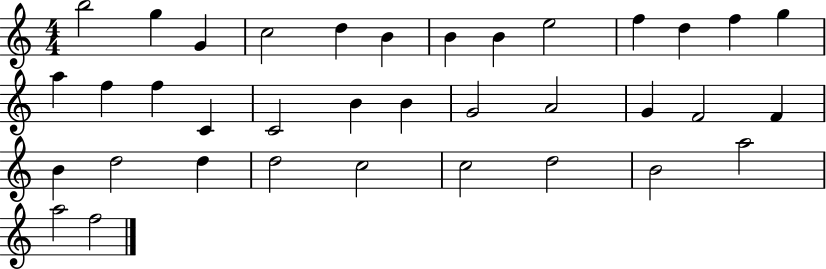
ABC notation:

X:1
T:
M:4/4
L:1/8
K:C
b4 g2 G2 | c4 d2 B2 | B2 B2 e4 | f2 d2 f2 g2 |
a2 f2 f2 C2 | C4 B2 B2 | G4 A4 | G2 F4 F2 |
B2 d4 d2 | d4 c4 | c4 d4 | B4 a4 |
a4 f4 |]